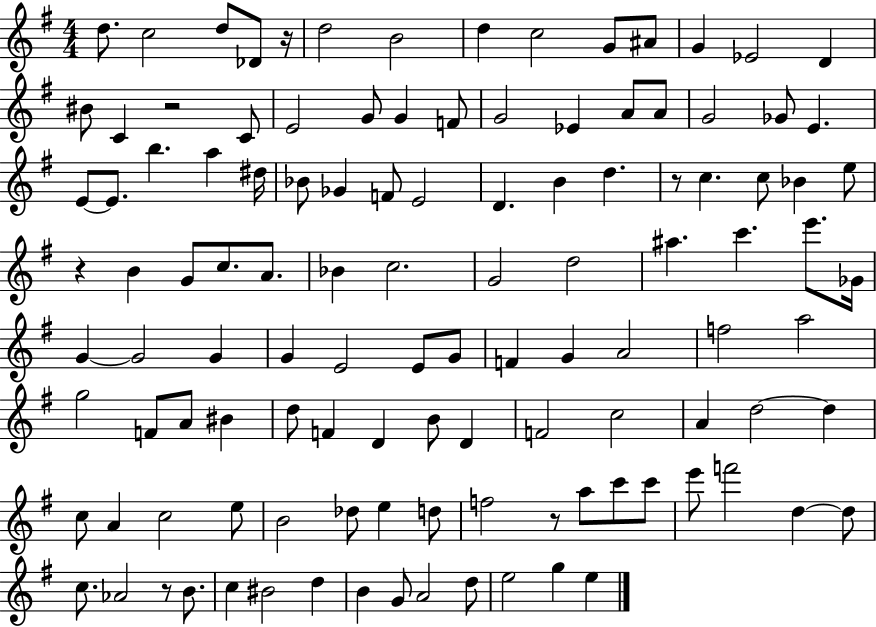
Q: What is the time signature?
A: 4/4